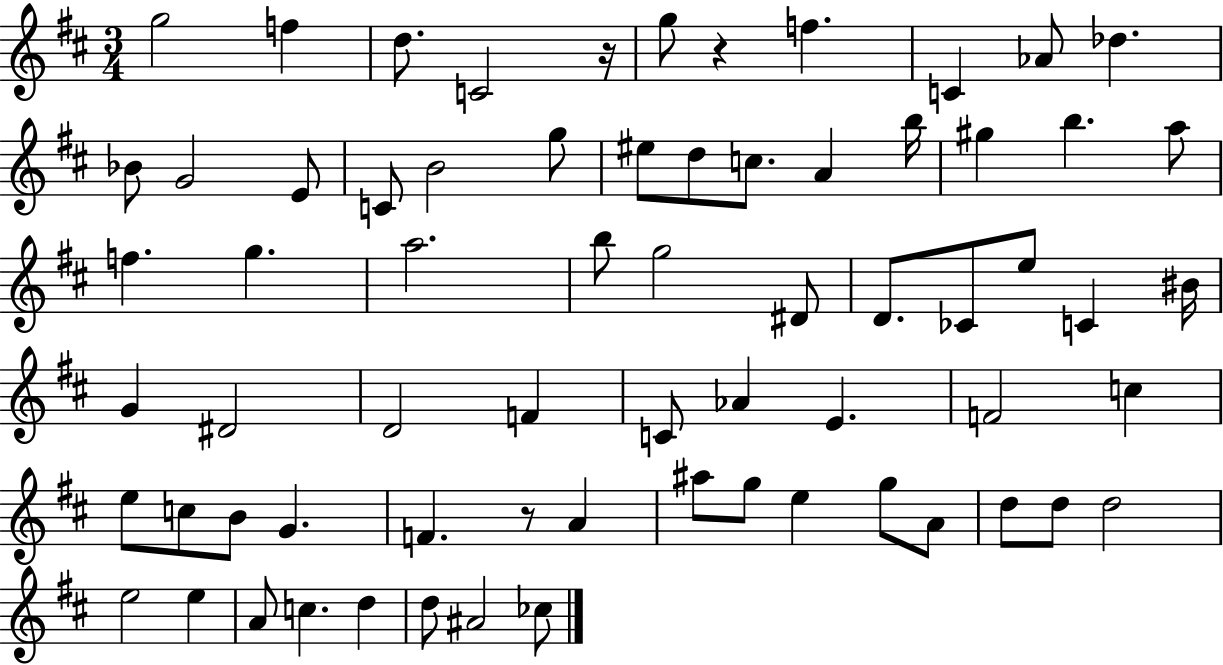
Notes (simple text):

G5/h F5/q D5/e. C4/h R/s G5/e R/q F5/q. C4/q Ab4/e Db5/q. Bb4/e G4/h E4/e C4/e B4/h G5/e E#5/e D5/e C5/e. A4/q B5/s G#5/q B5/q. A5/e F5/q. G5/q. A5/h. B5/e G5/h D#4/e D4/e. Cb4/e E5/e C4/q B#4/s G4/q D#4/h D4/h F4/q C4/e Ab4/q E4/q. F4/h C5/q E5/e C5/e B4/e G4/q. F4/q. R/e A4/q A#5/e G5/e E5/q G5/e A4/e D5/e D5/e D5/h E5/h E5/q A4/e C5/q. D5/q D5/e A#4/h Cb5/e